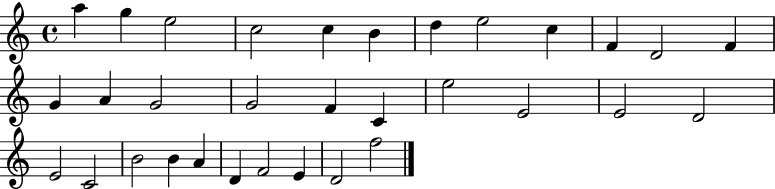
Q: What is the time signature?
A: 4/4